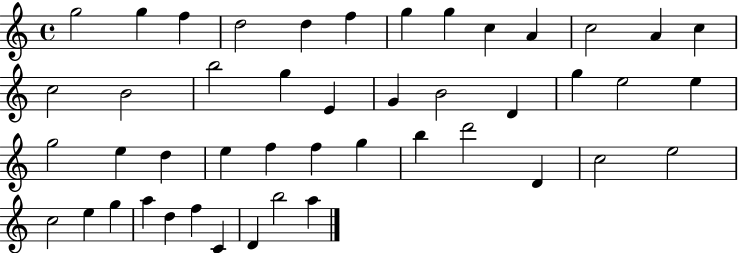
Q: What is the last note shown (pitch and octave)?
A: A5